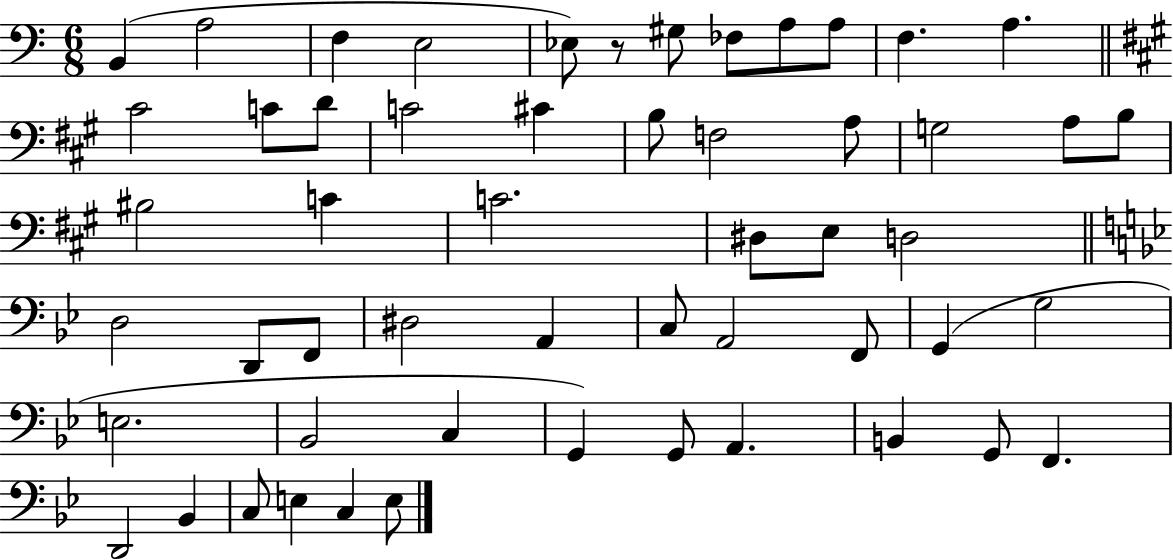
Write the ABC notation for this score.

X:1
T:
M:6/8
L:1/8
K:C clef=bass
(B,,2 A,4 | F,2 E,4 | _E,) z ^G, _F, A, A, | F,3 A,3 ||
K:A clef=bass
C4 =C D | =C4 ^C2 | B, =F,4 A, | =G,4 A, B, |
^B,4 =C2 | =C6 | ^D, E, =D,4 ||
K:Gm clef=bass
D,4 D,, F,, | ^D,4 A,,2 | C, A,,4 F,, | (G,,2 G,4 |
=E,6 | B,,4 C,2 | G,,2) G,, A,,3 | =B,,2 G,, F,,3 |
D,,4 B,,2 | C, =E,2 C,2 =E, |]